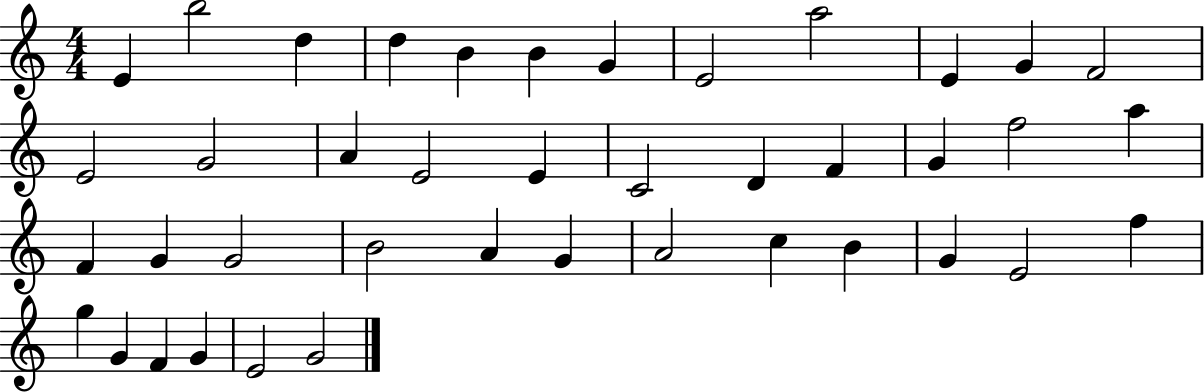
{
  \clef treble
  \numericTimeSignature
  \time 4/4
  \key c \major
  e'4 b''2 d''4 | d''4 b'4 b'4 g'4 | e'2 a''2 | e'4 g'4 f'2 | \break e'2 g'2 | a'4 e'2 e'4 | c'2 d'4 f'4 | g'4 f''2 a''4 | \break f'4 g'4 g'2 | b'2 a'4 g'4 | a'2 c''4 b'4 | g'4 e'2 f''4 | \break g''4 g'4 f'4 g'4 | e'2 g'2 | \bar "|."
}